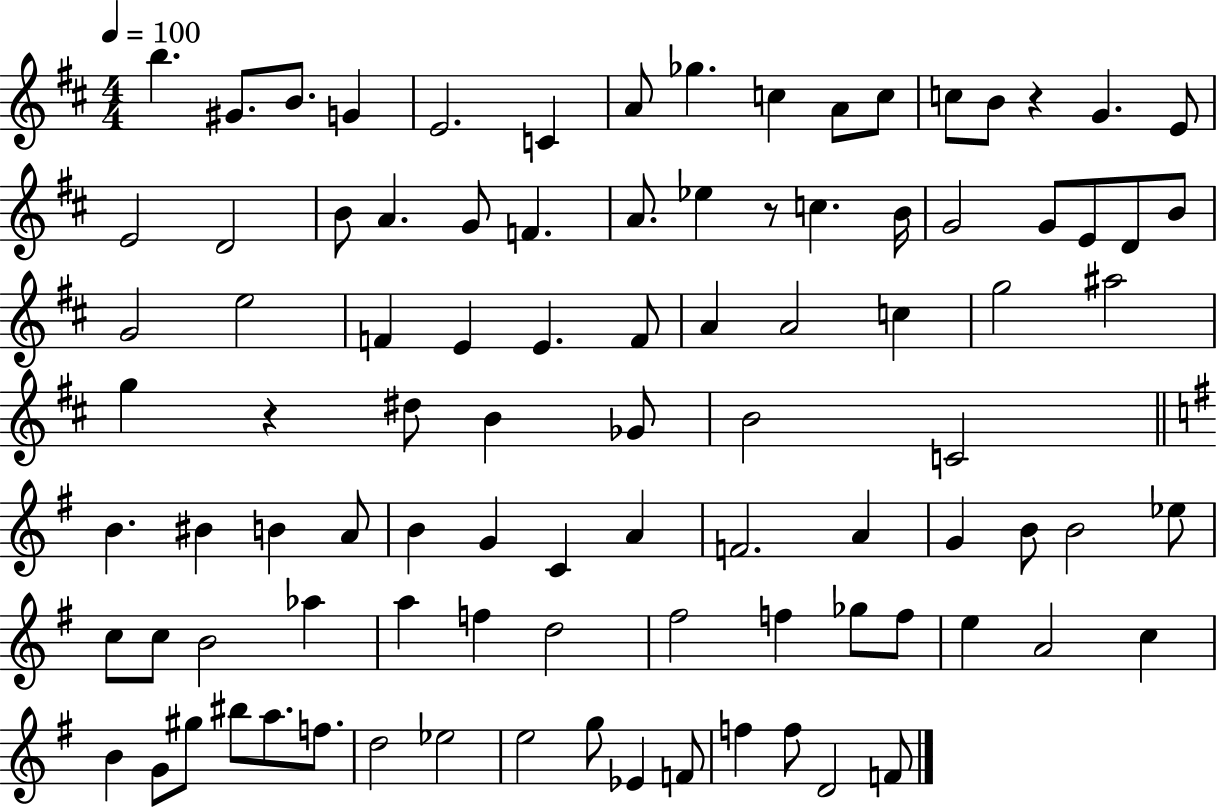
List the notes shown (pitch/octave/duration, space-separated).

B5/q. G#4/e. B4/e. G4/q E4/h. C4/q A4/e Gb5/q. C5/q A4/e C5/e C5/e B4/e R/q G4/q. E4/e E4/h D4/h B4/e A4/q. G4/e F4/q. A4/e. Eb5/q R/e C5/q. B4/s G4/h G4/e E4/e D4/e B4/e G4/h E5/h F4/q E4/q E4/q. F4/e A4/q A4/h C5/q G5/h A#5/h G5/q R/q D#5/e B4/q Gb4/e B4/h C4/h B4/q. B#4/q B4/q A4/e B4/q G4/q C4/q A4/q F4/h. A4/q G4/q B4/e B4/h Eb5/e C5/e C5/e B4/h Ab5/q A5/q F5/q D5/h F#5/h F5/q Gb5/e F5/e E5/q A4/h C5/q B4/q G4/e G#5/e B#5/e A5/e. F5/e. D5/h Eb5/h E5/h G5/e Eb4/q F4/e F5/q F5/e D4/h F4/e